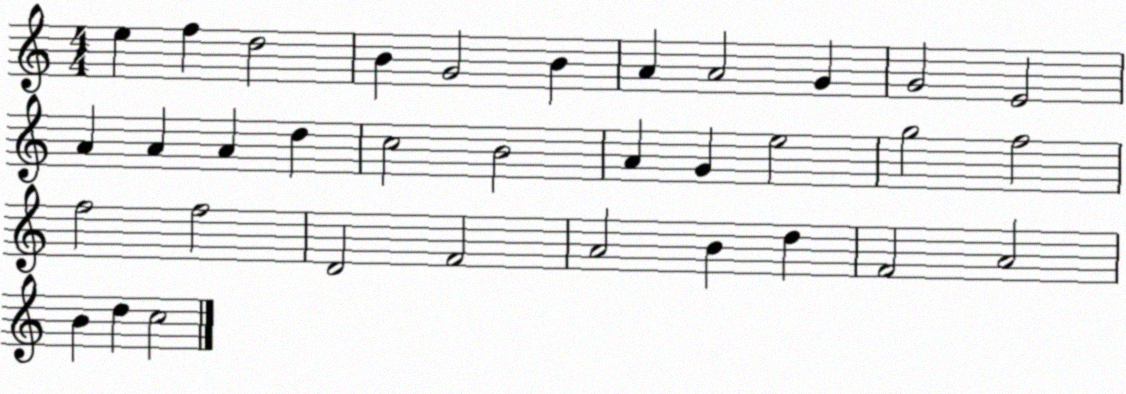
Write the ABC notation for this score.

X:1
T:
M:4/4
L:1/8
K:C
e2 f2 d4 | B2 G4 B2 | A2 A4 G2 | G4 E4 |
A2 A2 A2 d2 | c4 B4 | A2 G2 e4 | g4 f4 |
f4 f4 | D4 F4 | A4 B2 d2 | F4 A4 |
B2 d2 c4 |]